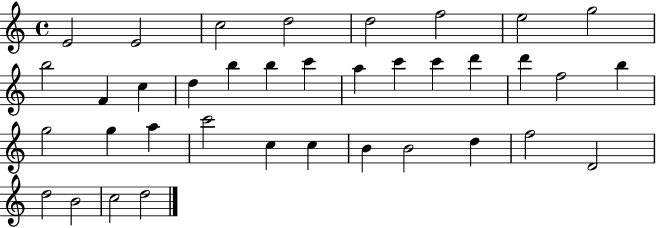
X:1
T:
M:C
L:1/8
K:C
E4 E4 | c4 d4 | d4 f4 | e4 g4 |
b4 F2 c2 | d2 b2 b2 c'2 | a2 c'2 c'2 d'2 | d'2 f4 b2 |
g4 g2 a2 | c'4 c2 c2 | B2 B4 d2 | f4 D4 |
d4 B4 | c4 d4 |]